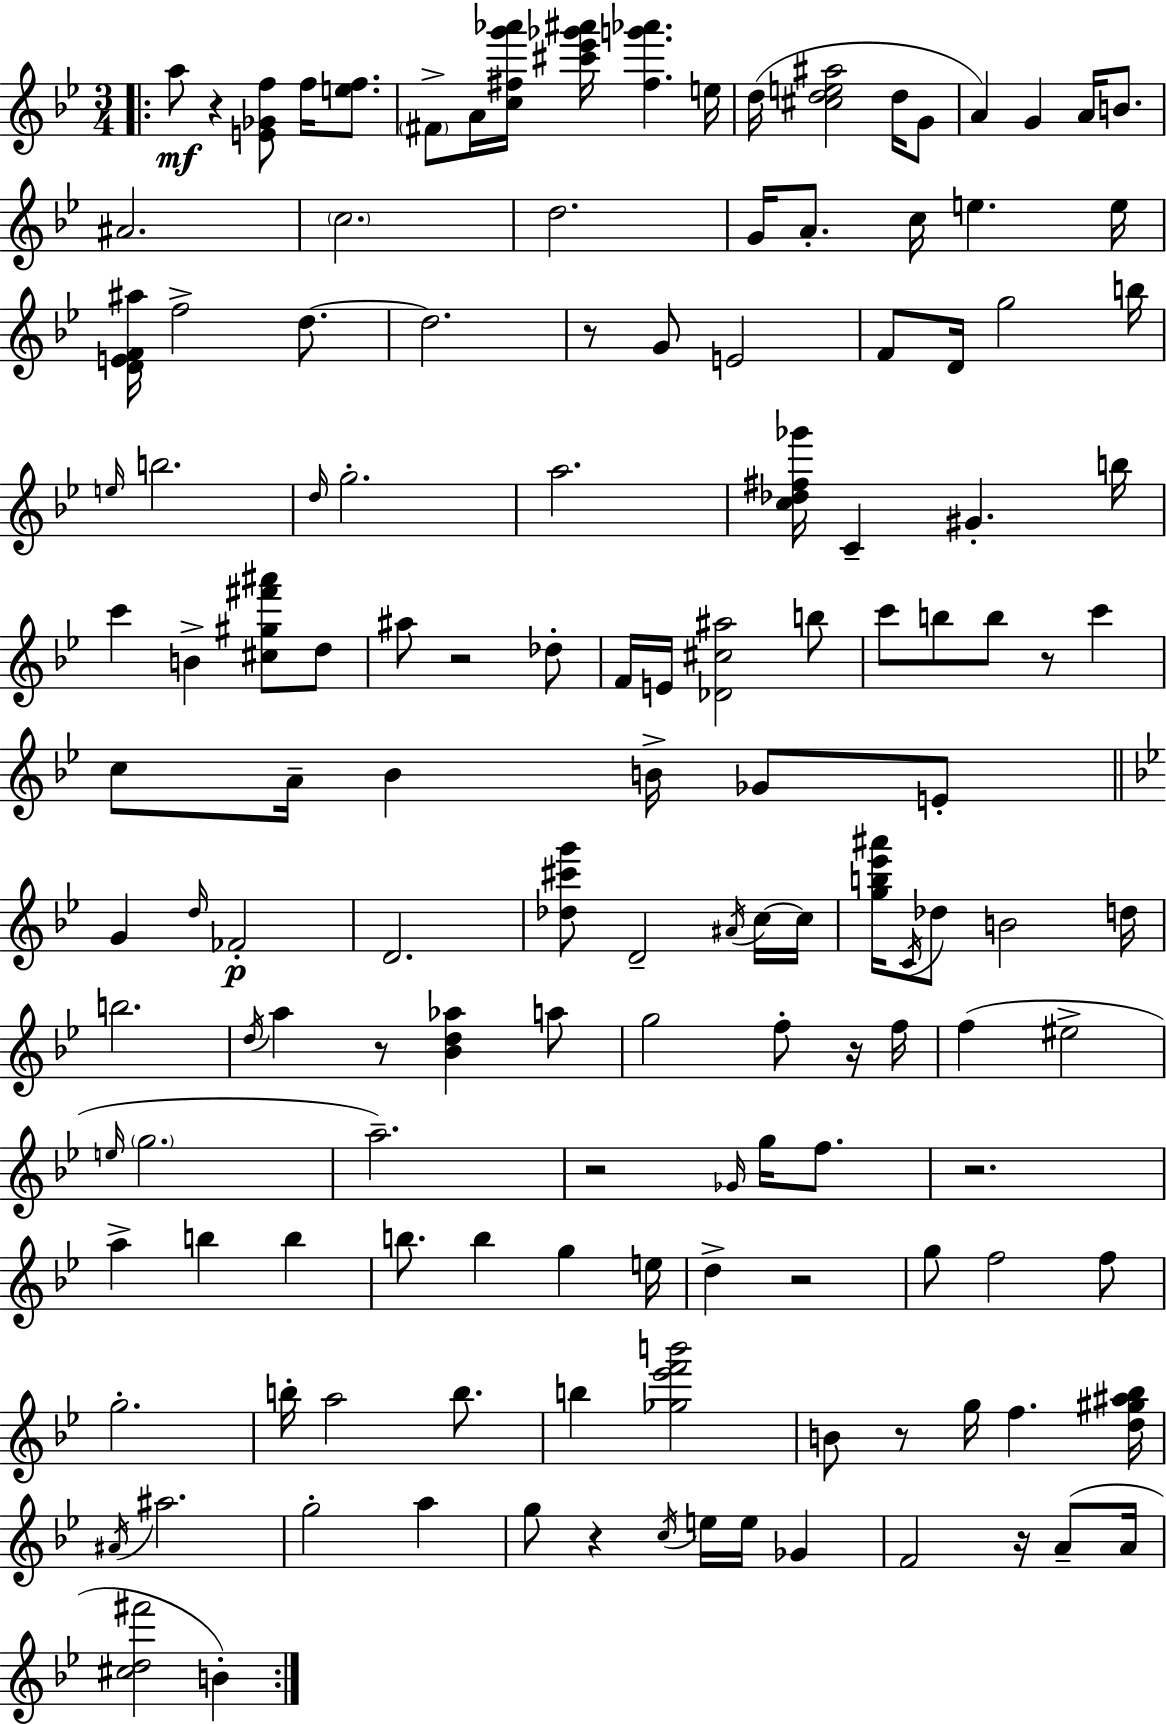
X:1
T:
M:3/4
L:1/8
K:Bb
|: !mf!a z2 [=E_Gf] f/2 [=ef]3/2 | !accent!^F A/2 [c^fg'_a']/2 [^c'e'_g'^a']/2 [^f=g'_a']3 =e/2 | (d/2 [^cd=e^a]4 d/2 G | A2) G2 A/2 =B3/2 |
^A6 | c6 | d6 | G/2 .A3/2 c/2 =e3 =e/2 |
[D=EF^a]/2 !accent!f4 d3/2- | d6 | z G =E4 | F D/2 g4 =b/2 |
{=e/2} =b6 | {d/2} .g6 | a6 | [c_d^f_g']/2 !tenuto!C2 .^G3 =b/2 |
c'2 !accent!=B2 [^c^g^f'^a'] d | ^a z4 ._d | F/2 =E/2 [_D^c^a]4 =b | c' =b =b z c'2 |
c !tenuto!A/2 B2 !accent!=B/2 _G .=E ||
K:Gm
G2 {d/2} !p!._F4 | D6 | [_d^c'g'] !tenuto!=D4 {/^A/2} =c/2- =c/2 | [g=be'^a']/2 {/C/2} _d =B4 =d/2 |
=b6 | {/d/2} a2 z [Bd_a]2 =a | g4 .f z/2 f/2 | (f2 !accent!^e4 |
{=e/2} g6 | !tenuto!a6) | z4 {_G/2} =g/2 f3/2 | z6 |
!accent!a2 =b2 =b2 | =b3/2 =b2 g2 =e/2 | !accent!d2 z4 | g f4 f |
.g6 | .=b/2 a4 =b3/2 | =b2 [_ge'f'=b']4 | =B z g/2 f3 [d^g^a_b]/2 |
{/^A/2} ^a6 | .g4 a2 | g z2 {/c/2} =e/2 =e/2 _G2 | F4 z/2 (!tenuto!A A/2 |
[^cd^f']4 .=B2) :|